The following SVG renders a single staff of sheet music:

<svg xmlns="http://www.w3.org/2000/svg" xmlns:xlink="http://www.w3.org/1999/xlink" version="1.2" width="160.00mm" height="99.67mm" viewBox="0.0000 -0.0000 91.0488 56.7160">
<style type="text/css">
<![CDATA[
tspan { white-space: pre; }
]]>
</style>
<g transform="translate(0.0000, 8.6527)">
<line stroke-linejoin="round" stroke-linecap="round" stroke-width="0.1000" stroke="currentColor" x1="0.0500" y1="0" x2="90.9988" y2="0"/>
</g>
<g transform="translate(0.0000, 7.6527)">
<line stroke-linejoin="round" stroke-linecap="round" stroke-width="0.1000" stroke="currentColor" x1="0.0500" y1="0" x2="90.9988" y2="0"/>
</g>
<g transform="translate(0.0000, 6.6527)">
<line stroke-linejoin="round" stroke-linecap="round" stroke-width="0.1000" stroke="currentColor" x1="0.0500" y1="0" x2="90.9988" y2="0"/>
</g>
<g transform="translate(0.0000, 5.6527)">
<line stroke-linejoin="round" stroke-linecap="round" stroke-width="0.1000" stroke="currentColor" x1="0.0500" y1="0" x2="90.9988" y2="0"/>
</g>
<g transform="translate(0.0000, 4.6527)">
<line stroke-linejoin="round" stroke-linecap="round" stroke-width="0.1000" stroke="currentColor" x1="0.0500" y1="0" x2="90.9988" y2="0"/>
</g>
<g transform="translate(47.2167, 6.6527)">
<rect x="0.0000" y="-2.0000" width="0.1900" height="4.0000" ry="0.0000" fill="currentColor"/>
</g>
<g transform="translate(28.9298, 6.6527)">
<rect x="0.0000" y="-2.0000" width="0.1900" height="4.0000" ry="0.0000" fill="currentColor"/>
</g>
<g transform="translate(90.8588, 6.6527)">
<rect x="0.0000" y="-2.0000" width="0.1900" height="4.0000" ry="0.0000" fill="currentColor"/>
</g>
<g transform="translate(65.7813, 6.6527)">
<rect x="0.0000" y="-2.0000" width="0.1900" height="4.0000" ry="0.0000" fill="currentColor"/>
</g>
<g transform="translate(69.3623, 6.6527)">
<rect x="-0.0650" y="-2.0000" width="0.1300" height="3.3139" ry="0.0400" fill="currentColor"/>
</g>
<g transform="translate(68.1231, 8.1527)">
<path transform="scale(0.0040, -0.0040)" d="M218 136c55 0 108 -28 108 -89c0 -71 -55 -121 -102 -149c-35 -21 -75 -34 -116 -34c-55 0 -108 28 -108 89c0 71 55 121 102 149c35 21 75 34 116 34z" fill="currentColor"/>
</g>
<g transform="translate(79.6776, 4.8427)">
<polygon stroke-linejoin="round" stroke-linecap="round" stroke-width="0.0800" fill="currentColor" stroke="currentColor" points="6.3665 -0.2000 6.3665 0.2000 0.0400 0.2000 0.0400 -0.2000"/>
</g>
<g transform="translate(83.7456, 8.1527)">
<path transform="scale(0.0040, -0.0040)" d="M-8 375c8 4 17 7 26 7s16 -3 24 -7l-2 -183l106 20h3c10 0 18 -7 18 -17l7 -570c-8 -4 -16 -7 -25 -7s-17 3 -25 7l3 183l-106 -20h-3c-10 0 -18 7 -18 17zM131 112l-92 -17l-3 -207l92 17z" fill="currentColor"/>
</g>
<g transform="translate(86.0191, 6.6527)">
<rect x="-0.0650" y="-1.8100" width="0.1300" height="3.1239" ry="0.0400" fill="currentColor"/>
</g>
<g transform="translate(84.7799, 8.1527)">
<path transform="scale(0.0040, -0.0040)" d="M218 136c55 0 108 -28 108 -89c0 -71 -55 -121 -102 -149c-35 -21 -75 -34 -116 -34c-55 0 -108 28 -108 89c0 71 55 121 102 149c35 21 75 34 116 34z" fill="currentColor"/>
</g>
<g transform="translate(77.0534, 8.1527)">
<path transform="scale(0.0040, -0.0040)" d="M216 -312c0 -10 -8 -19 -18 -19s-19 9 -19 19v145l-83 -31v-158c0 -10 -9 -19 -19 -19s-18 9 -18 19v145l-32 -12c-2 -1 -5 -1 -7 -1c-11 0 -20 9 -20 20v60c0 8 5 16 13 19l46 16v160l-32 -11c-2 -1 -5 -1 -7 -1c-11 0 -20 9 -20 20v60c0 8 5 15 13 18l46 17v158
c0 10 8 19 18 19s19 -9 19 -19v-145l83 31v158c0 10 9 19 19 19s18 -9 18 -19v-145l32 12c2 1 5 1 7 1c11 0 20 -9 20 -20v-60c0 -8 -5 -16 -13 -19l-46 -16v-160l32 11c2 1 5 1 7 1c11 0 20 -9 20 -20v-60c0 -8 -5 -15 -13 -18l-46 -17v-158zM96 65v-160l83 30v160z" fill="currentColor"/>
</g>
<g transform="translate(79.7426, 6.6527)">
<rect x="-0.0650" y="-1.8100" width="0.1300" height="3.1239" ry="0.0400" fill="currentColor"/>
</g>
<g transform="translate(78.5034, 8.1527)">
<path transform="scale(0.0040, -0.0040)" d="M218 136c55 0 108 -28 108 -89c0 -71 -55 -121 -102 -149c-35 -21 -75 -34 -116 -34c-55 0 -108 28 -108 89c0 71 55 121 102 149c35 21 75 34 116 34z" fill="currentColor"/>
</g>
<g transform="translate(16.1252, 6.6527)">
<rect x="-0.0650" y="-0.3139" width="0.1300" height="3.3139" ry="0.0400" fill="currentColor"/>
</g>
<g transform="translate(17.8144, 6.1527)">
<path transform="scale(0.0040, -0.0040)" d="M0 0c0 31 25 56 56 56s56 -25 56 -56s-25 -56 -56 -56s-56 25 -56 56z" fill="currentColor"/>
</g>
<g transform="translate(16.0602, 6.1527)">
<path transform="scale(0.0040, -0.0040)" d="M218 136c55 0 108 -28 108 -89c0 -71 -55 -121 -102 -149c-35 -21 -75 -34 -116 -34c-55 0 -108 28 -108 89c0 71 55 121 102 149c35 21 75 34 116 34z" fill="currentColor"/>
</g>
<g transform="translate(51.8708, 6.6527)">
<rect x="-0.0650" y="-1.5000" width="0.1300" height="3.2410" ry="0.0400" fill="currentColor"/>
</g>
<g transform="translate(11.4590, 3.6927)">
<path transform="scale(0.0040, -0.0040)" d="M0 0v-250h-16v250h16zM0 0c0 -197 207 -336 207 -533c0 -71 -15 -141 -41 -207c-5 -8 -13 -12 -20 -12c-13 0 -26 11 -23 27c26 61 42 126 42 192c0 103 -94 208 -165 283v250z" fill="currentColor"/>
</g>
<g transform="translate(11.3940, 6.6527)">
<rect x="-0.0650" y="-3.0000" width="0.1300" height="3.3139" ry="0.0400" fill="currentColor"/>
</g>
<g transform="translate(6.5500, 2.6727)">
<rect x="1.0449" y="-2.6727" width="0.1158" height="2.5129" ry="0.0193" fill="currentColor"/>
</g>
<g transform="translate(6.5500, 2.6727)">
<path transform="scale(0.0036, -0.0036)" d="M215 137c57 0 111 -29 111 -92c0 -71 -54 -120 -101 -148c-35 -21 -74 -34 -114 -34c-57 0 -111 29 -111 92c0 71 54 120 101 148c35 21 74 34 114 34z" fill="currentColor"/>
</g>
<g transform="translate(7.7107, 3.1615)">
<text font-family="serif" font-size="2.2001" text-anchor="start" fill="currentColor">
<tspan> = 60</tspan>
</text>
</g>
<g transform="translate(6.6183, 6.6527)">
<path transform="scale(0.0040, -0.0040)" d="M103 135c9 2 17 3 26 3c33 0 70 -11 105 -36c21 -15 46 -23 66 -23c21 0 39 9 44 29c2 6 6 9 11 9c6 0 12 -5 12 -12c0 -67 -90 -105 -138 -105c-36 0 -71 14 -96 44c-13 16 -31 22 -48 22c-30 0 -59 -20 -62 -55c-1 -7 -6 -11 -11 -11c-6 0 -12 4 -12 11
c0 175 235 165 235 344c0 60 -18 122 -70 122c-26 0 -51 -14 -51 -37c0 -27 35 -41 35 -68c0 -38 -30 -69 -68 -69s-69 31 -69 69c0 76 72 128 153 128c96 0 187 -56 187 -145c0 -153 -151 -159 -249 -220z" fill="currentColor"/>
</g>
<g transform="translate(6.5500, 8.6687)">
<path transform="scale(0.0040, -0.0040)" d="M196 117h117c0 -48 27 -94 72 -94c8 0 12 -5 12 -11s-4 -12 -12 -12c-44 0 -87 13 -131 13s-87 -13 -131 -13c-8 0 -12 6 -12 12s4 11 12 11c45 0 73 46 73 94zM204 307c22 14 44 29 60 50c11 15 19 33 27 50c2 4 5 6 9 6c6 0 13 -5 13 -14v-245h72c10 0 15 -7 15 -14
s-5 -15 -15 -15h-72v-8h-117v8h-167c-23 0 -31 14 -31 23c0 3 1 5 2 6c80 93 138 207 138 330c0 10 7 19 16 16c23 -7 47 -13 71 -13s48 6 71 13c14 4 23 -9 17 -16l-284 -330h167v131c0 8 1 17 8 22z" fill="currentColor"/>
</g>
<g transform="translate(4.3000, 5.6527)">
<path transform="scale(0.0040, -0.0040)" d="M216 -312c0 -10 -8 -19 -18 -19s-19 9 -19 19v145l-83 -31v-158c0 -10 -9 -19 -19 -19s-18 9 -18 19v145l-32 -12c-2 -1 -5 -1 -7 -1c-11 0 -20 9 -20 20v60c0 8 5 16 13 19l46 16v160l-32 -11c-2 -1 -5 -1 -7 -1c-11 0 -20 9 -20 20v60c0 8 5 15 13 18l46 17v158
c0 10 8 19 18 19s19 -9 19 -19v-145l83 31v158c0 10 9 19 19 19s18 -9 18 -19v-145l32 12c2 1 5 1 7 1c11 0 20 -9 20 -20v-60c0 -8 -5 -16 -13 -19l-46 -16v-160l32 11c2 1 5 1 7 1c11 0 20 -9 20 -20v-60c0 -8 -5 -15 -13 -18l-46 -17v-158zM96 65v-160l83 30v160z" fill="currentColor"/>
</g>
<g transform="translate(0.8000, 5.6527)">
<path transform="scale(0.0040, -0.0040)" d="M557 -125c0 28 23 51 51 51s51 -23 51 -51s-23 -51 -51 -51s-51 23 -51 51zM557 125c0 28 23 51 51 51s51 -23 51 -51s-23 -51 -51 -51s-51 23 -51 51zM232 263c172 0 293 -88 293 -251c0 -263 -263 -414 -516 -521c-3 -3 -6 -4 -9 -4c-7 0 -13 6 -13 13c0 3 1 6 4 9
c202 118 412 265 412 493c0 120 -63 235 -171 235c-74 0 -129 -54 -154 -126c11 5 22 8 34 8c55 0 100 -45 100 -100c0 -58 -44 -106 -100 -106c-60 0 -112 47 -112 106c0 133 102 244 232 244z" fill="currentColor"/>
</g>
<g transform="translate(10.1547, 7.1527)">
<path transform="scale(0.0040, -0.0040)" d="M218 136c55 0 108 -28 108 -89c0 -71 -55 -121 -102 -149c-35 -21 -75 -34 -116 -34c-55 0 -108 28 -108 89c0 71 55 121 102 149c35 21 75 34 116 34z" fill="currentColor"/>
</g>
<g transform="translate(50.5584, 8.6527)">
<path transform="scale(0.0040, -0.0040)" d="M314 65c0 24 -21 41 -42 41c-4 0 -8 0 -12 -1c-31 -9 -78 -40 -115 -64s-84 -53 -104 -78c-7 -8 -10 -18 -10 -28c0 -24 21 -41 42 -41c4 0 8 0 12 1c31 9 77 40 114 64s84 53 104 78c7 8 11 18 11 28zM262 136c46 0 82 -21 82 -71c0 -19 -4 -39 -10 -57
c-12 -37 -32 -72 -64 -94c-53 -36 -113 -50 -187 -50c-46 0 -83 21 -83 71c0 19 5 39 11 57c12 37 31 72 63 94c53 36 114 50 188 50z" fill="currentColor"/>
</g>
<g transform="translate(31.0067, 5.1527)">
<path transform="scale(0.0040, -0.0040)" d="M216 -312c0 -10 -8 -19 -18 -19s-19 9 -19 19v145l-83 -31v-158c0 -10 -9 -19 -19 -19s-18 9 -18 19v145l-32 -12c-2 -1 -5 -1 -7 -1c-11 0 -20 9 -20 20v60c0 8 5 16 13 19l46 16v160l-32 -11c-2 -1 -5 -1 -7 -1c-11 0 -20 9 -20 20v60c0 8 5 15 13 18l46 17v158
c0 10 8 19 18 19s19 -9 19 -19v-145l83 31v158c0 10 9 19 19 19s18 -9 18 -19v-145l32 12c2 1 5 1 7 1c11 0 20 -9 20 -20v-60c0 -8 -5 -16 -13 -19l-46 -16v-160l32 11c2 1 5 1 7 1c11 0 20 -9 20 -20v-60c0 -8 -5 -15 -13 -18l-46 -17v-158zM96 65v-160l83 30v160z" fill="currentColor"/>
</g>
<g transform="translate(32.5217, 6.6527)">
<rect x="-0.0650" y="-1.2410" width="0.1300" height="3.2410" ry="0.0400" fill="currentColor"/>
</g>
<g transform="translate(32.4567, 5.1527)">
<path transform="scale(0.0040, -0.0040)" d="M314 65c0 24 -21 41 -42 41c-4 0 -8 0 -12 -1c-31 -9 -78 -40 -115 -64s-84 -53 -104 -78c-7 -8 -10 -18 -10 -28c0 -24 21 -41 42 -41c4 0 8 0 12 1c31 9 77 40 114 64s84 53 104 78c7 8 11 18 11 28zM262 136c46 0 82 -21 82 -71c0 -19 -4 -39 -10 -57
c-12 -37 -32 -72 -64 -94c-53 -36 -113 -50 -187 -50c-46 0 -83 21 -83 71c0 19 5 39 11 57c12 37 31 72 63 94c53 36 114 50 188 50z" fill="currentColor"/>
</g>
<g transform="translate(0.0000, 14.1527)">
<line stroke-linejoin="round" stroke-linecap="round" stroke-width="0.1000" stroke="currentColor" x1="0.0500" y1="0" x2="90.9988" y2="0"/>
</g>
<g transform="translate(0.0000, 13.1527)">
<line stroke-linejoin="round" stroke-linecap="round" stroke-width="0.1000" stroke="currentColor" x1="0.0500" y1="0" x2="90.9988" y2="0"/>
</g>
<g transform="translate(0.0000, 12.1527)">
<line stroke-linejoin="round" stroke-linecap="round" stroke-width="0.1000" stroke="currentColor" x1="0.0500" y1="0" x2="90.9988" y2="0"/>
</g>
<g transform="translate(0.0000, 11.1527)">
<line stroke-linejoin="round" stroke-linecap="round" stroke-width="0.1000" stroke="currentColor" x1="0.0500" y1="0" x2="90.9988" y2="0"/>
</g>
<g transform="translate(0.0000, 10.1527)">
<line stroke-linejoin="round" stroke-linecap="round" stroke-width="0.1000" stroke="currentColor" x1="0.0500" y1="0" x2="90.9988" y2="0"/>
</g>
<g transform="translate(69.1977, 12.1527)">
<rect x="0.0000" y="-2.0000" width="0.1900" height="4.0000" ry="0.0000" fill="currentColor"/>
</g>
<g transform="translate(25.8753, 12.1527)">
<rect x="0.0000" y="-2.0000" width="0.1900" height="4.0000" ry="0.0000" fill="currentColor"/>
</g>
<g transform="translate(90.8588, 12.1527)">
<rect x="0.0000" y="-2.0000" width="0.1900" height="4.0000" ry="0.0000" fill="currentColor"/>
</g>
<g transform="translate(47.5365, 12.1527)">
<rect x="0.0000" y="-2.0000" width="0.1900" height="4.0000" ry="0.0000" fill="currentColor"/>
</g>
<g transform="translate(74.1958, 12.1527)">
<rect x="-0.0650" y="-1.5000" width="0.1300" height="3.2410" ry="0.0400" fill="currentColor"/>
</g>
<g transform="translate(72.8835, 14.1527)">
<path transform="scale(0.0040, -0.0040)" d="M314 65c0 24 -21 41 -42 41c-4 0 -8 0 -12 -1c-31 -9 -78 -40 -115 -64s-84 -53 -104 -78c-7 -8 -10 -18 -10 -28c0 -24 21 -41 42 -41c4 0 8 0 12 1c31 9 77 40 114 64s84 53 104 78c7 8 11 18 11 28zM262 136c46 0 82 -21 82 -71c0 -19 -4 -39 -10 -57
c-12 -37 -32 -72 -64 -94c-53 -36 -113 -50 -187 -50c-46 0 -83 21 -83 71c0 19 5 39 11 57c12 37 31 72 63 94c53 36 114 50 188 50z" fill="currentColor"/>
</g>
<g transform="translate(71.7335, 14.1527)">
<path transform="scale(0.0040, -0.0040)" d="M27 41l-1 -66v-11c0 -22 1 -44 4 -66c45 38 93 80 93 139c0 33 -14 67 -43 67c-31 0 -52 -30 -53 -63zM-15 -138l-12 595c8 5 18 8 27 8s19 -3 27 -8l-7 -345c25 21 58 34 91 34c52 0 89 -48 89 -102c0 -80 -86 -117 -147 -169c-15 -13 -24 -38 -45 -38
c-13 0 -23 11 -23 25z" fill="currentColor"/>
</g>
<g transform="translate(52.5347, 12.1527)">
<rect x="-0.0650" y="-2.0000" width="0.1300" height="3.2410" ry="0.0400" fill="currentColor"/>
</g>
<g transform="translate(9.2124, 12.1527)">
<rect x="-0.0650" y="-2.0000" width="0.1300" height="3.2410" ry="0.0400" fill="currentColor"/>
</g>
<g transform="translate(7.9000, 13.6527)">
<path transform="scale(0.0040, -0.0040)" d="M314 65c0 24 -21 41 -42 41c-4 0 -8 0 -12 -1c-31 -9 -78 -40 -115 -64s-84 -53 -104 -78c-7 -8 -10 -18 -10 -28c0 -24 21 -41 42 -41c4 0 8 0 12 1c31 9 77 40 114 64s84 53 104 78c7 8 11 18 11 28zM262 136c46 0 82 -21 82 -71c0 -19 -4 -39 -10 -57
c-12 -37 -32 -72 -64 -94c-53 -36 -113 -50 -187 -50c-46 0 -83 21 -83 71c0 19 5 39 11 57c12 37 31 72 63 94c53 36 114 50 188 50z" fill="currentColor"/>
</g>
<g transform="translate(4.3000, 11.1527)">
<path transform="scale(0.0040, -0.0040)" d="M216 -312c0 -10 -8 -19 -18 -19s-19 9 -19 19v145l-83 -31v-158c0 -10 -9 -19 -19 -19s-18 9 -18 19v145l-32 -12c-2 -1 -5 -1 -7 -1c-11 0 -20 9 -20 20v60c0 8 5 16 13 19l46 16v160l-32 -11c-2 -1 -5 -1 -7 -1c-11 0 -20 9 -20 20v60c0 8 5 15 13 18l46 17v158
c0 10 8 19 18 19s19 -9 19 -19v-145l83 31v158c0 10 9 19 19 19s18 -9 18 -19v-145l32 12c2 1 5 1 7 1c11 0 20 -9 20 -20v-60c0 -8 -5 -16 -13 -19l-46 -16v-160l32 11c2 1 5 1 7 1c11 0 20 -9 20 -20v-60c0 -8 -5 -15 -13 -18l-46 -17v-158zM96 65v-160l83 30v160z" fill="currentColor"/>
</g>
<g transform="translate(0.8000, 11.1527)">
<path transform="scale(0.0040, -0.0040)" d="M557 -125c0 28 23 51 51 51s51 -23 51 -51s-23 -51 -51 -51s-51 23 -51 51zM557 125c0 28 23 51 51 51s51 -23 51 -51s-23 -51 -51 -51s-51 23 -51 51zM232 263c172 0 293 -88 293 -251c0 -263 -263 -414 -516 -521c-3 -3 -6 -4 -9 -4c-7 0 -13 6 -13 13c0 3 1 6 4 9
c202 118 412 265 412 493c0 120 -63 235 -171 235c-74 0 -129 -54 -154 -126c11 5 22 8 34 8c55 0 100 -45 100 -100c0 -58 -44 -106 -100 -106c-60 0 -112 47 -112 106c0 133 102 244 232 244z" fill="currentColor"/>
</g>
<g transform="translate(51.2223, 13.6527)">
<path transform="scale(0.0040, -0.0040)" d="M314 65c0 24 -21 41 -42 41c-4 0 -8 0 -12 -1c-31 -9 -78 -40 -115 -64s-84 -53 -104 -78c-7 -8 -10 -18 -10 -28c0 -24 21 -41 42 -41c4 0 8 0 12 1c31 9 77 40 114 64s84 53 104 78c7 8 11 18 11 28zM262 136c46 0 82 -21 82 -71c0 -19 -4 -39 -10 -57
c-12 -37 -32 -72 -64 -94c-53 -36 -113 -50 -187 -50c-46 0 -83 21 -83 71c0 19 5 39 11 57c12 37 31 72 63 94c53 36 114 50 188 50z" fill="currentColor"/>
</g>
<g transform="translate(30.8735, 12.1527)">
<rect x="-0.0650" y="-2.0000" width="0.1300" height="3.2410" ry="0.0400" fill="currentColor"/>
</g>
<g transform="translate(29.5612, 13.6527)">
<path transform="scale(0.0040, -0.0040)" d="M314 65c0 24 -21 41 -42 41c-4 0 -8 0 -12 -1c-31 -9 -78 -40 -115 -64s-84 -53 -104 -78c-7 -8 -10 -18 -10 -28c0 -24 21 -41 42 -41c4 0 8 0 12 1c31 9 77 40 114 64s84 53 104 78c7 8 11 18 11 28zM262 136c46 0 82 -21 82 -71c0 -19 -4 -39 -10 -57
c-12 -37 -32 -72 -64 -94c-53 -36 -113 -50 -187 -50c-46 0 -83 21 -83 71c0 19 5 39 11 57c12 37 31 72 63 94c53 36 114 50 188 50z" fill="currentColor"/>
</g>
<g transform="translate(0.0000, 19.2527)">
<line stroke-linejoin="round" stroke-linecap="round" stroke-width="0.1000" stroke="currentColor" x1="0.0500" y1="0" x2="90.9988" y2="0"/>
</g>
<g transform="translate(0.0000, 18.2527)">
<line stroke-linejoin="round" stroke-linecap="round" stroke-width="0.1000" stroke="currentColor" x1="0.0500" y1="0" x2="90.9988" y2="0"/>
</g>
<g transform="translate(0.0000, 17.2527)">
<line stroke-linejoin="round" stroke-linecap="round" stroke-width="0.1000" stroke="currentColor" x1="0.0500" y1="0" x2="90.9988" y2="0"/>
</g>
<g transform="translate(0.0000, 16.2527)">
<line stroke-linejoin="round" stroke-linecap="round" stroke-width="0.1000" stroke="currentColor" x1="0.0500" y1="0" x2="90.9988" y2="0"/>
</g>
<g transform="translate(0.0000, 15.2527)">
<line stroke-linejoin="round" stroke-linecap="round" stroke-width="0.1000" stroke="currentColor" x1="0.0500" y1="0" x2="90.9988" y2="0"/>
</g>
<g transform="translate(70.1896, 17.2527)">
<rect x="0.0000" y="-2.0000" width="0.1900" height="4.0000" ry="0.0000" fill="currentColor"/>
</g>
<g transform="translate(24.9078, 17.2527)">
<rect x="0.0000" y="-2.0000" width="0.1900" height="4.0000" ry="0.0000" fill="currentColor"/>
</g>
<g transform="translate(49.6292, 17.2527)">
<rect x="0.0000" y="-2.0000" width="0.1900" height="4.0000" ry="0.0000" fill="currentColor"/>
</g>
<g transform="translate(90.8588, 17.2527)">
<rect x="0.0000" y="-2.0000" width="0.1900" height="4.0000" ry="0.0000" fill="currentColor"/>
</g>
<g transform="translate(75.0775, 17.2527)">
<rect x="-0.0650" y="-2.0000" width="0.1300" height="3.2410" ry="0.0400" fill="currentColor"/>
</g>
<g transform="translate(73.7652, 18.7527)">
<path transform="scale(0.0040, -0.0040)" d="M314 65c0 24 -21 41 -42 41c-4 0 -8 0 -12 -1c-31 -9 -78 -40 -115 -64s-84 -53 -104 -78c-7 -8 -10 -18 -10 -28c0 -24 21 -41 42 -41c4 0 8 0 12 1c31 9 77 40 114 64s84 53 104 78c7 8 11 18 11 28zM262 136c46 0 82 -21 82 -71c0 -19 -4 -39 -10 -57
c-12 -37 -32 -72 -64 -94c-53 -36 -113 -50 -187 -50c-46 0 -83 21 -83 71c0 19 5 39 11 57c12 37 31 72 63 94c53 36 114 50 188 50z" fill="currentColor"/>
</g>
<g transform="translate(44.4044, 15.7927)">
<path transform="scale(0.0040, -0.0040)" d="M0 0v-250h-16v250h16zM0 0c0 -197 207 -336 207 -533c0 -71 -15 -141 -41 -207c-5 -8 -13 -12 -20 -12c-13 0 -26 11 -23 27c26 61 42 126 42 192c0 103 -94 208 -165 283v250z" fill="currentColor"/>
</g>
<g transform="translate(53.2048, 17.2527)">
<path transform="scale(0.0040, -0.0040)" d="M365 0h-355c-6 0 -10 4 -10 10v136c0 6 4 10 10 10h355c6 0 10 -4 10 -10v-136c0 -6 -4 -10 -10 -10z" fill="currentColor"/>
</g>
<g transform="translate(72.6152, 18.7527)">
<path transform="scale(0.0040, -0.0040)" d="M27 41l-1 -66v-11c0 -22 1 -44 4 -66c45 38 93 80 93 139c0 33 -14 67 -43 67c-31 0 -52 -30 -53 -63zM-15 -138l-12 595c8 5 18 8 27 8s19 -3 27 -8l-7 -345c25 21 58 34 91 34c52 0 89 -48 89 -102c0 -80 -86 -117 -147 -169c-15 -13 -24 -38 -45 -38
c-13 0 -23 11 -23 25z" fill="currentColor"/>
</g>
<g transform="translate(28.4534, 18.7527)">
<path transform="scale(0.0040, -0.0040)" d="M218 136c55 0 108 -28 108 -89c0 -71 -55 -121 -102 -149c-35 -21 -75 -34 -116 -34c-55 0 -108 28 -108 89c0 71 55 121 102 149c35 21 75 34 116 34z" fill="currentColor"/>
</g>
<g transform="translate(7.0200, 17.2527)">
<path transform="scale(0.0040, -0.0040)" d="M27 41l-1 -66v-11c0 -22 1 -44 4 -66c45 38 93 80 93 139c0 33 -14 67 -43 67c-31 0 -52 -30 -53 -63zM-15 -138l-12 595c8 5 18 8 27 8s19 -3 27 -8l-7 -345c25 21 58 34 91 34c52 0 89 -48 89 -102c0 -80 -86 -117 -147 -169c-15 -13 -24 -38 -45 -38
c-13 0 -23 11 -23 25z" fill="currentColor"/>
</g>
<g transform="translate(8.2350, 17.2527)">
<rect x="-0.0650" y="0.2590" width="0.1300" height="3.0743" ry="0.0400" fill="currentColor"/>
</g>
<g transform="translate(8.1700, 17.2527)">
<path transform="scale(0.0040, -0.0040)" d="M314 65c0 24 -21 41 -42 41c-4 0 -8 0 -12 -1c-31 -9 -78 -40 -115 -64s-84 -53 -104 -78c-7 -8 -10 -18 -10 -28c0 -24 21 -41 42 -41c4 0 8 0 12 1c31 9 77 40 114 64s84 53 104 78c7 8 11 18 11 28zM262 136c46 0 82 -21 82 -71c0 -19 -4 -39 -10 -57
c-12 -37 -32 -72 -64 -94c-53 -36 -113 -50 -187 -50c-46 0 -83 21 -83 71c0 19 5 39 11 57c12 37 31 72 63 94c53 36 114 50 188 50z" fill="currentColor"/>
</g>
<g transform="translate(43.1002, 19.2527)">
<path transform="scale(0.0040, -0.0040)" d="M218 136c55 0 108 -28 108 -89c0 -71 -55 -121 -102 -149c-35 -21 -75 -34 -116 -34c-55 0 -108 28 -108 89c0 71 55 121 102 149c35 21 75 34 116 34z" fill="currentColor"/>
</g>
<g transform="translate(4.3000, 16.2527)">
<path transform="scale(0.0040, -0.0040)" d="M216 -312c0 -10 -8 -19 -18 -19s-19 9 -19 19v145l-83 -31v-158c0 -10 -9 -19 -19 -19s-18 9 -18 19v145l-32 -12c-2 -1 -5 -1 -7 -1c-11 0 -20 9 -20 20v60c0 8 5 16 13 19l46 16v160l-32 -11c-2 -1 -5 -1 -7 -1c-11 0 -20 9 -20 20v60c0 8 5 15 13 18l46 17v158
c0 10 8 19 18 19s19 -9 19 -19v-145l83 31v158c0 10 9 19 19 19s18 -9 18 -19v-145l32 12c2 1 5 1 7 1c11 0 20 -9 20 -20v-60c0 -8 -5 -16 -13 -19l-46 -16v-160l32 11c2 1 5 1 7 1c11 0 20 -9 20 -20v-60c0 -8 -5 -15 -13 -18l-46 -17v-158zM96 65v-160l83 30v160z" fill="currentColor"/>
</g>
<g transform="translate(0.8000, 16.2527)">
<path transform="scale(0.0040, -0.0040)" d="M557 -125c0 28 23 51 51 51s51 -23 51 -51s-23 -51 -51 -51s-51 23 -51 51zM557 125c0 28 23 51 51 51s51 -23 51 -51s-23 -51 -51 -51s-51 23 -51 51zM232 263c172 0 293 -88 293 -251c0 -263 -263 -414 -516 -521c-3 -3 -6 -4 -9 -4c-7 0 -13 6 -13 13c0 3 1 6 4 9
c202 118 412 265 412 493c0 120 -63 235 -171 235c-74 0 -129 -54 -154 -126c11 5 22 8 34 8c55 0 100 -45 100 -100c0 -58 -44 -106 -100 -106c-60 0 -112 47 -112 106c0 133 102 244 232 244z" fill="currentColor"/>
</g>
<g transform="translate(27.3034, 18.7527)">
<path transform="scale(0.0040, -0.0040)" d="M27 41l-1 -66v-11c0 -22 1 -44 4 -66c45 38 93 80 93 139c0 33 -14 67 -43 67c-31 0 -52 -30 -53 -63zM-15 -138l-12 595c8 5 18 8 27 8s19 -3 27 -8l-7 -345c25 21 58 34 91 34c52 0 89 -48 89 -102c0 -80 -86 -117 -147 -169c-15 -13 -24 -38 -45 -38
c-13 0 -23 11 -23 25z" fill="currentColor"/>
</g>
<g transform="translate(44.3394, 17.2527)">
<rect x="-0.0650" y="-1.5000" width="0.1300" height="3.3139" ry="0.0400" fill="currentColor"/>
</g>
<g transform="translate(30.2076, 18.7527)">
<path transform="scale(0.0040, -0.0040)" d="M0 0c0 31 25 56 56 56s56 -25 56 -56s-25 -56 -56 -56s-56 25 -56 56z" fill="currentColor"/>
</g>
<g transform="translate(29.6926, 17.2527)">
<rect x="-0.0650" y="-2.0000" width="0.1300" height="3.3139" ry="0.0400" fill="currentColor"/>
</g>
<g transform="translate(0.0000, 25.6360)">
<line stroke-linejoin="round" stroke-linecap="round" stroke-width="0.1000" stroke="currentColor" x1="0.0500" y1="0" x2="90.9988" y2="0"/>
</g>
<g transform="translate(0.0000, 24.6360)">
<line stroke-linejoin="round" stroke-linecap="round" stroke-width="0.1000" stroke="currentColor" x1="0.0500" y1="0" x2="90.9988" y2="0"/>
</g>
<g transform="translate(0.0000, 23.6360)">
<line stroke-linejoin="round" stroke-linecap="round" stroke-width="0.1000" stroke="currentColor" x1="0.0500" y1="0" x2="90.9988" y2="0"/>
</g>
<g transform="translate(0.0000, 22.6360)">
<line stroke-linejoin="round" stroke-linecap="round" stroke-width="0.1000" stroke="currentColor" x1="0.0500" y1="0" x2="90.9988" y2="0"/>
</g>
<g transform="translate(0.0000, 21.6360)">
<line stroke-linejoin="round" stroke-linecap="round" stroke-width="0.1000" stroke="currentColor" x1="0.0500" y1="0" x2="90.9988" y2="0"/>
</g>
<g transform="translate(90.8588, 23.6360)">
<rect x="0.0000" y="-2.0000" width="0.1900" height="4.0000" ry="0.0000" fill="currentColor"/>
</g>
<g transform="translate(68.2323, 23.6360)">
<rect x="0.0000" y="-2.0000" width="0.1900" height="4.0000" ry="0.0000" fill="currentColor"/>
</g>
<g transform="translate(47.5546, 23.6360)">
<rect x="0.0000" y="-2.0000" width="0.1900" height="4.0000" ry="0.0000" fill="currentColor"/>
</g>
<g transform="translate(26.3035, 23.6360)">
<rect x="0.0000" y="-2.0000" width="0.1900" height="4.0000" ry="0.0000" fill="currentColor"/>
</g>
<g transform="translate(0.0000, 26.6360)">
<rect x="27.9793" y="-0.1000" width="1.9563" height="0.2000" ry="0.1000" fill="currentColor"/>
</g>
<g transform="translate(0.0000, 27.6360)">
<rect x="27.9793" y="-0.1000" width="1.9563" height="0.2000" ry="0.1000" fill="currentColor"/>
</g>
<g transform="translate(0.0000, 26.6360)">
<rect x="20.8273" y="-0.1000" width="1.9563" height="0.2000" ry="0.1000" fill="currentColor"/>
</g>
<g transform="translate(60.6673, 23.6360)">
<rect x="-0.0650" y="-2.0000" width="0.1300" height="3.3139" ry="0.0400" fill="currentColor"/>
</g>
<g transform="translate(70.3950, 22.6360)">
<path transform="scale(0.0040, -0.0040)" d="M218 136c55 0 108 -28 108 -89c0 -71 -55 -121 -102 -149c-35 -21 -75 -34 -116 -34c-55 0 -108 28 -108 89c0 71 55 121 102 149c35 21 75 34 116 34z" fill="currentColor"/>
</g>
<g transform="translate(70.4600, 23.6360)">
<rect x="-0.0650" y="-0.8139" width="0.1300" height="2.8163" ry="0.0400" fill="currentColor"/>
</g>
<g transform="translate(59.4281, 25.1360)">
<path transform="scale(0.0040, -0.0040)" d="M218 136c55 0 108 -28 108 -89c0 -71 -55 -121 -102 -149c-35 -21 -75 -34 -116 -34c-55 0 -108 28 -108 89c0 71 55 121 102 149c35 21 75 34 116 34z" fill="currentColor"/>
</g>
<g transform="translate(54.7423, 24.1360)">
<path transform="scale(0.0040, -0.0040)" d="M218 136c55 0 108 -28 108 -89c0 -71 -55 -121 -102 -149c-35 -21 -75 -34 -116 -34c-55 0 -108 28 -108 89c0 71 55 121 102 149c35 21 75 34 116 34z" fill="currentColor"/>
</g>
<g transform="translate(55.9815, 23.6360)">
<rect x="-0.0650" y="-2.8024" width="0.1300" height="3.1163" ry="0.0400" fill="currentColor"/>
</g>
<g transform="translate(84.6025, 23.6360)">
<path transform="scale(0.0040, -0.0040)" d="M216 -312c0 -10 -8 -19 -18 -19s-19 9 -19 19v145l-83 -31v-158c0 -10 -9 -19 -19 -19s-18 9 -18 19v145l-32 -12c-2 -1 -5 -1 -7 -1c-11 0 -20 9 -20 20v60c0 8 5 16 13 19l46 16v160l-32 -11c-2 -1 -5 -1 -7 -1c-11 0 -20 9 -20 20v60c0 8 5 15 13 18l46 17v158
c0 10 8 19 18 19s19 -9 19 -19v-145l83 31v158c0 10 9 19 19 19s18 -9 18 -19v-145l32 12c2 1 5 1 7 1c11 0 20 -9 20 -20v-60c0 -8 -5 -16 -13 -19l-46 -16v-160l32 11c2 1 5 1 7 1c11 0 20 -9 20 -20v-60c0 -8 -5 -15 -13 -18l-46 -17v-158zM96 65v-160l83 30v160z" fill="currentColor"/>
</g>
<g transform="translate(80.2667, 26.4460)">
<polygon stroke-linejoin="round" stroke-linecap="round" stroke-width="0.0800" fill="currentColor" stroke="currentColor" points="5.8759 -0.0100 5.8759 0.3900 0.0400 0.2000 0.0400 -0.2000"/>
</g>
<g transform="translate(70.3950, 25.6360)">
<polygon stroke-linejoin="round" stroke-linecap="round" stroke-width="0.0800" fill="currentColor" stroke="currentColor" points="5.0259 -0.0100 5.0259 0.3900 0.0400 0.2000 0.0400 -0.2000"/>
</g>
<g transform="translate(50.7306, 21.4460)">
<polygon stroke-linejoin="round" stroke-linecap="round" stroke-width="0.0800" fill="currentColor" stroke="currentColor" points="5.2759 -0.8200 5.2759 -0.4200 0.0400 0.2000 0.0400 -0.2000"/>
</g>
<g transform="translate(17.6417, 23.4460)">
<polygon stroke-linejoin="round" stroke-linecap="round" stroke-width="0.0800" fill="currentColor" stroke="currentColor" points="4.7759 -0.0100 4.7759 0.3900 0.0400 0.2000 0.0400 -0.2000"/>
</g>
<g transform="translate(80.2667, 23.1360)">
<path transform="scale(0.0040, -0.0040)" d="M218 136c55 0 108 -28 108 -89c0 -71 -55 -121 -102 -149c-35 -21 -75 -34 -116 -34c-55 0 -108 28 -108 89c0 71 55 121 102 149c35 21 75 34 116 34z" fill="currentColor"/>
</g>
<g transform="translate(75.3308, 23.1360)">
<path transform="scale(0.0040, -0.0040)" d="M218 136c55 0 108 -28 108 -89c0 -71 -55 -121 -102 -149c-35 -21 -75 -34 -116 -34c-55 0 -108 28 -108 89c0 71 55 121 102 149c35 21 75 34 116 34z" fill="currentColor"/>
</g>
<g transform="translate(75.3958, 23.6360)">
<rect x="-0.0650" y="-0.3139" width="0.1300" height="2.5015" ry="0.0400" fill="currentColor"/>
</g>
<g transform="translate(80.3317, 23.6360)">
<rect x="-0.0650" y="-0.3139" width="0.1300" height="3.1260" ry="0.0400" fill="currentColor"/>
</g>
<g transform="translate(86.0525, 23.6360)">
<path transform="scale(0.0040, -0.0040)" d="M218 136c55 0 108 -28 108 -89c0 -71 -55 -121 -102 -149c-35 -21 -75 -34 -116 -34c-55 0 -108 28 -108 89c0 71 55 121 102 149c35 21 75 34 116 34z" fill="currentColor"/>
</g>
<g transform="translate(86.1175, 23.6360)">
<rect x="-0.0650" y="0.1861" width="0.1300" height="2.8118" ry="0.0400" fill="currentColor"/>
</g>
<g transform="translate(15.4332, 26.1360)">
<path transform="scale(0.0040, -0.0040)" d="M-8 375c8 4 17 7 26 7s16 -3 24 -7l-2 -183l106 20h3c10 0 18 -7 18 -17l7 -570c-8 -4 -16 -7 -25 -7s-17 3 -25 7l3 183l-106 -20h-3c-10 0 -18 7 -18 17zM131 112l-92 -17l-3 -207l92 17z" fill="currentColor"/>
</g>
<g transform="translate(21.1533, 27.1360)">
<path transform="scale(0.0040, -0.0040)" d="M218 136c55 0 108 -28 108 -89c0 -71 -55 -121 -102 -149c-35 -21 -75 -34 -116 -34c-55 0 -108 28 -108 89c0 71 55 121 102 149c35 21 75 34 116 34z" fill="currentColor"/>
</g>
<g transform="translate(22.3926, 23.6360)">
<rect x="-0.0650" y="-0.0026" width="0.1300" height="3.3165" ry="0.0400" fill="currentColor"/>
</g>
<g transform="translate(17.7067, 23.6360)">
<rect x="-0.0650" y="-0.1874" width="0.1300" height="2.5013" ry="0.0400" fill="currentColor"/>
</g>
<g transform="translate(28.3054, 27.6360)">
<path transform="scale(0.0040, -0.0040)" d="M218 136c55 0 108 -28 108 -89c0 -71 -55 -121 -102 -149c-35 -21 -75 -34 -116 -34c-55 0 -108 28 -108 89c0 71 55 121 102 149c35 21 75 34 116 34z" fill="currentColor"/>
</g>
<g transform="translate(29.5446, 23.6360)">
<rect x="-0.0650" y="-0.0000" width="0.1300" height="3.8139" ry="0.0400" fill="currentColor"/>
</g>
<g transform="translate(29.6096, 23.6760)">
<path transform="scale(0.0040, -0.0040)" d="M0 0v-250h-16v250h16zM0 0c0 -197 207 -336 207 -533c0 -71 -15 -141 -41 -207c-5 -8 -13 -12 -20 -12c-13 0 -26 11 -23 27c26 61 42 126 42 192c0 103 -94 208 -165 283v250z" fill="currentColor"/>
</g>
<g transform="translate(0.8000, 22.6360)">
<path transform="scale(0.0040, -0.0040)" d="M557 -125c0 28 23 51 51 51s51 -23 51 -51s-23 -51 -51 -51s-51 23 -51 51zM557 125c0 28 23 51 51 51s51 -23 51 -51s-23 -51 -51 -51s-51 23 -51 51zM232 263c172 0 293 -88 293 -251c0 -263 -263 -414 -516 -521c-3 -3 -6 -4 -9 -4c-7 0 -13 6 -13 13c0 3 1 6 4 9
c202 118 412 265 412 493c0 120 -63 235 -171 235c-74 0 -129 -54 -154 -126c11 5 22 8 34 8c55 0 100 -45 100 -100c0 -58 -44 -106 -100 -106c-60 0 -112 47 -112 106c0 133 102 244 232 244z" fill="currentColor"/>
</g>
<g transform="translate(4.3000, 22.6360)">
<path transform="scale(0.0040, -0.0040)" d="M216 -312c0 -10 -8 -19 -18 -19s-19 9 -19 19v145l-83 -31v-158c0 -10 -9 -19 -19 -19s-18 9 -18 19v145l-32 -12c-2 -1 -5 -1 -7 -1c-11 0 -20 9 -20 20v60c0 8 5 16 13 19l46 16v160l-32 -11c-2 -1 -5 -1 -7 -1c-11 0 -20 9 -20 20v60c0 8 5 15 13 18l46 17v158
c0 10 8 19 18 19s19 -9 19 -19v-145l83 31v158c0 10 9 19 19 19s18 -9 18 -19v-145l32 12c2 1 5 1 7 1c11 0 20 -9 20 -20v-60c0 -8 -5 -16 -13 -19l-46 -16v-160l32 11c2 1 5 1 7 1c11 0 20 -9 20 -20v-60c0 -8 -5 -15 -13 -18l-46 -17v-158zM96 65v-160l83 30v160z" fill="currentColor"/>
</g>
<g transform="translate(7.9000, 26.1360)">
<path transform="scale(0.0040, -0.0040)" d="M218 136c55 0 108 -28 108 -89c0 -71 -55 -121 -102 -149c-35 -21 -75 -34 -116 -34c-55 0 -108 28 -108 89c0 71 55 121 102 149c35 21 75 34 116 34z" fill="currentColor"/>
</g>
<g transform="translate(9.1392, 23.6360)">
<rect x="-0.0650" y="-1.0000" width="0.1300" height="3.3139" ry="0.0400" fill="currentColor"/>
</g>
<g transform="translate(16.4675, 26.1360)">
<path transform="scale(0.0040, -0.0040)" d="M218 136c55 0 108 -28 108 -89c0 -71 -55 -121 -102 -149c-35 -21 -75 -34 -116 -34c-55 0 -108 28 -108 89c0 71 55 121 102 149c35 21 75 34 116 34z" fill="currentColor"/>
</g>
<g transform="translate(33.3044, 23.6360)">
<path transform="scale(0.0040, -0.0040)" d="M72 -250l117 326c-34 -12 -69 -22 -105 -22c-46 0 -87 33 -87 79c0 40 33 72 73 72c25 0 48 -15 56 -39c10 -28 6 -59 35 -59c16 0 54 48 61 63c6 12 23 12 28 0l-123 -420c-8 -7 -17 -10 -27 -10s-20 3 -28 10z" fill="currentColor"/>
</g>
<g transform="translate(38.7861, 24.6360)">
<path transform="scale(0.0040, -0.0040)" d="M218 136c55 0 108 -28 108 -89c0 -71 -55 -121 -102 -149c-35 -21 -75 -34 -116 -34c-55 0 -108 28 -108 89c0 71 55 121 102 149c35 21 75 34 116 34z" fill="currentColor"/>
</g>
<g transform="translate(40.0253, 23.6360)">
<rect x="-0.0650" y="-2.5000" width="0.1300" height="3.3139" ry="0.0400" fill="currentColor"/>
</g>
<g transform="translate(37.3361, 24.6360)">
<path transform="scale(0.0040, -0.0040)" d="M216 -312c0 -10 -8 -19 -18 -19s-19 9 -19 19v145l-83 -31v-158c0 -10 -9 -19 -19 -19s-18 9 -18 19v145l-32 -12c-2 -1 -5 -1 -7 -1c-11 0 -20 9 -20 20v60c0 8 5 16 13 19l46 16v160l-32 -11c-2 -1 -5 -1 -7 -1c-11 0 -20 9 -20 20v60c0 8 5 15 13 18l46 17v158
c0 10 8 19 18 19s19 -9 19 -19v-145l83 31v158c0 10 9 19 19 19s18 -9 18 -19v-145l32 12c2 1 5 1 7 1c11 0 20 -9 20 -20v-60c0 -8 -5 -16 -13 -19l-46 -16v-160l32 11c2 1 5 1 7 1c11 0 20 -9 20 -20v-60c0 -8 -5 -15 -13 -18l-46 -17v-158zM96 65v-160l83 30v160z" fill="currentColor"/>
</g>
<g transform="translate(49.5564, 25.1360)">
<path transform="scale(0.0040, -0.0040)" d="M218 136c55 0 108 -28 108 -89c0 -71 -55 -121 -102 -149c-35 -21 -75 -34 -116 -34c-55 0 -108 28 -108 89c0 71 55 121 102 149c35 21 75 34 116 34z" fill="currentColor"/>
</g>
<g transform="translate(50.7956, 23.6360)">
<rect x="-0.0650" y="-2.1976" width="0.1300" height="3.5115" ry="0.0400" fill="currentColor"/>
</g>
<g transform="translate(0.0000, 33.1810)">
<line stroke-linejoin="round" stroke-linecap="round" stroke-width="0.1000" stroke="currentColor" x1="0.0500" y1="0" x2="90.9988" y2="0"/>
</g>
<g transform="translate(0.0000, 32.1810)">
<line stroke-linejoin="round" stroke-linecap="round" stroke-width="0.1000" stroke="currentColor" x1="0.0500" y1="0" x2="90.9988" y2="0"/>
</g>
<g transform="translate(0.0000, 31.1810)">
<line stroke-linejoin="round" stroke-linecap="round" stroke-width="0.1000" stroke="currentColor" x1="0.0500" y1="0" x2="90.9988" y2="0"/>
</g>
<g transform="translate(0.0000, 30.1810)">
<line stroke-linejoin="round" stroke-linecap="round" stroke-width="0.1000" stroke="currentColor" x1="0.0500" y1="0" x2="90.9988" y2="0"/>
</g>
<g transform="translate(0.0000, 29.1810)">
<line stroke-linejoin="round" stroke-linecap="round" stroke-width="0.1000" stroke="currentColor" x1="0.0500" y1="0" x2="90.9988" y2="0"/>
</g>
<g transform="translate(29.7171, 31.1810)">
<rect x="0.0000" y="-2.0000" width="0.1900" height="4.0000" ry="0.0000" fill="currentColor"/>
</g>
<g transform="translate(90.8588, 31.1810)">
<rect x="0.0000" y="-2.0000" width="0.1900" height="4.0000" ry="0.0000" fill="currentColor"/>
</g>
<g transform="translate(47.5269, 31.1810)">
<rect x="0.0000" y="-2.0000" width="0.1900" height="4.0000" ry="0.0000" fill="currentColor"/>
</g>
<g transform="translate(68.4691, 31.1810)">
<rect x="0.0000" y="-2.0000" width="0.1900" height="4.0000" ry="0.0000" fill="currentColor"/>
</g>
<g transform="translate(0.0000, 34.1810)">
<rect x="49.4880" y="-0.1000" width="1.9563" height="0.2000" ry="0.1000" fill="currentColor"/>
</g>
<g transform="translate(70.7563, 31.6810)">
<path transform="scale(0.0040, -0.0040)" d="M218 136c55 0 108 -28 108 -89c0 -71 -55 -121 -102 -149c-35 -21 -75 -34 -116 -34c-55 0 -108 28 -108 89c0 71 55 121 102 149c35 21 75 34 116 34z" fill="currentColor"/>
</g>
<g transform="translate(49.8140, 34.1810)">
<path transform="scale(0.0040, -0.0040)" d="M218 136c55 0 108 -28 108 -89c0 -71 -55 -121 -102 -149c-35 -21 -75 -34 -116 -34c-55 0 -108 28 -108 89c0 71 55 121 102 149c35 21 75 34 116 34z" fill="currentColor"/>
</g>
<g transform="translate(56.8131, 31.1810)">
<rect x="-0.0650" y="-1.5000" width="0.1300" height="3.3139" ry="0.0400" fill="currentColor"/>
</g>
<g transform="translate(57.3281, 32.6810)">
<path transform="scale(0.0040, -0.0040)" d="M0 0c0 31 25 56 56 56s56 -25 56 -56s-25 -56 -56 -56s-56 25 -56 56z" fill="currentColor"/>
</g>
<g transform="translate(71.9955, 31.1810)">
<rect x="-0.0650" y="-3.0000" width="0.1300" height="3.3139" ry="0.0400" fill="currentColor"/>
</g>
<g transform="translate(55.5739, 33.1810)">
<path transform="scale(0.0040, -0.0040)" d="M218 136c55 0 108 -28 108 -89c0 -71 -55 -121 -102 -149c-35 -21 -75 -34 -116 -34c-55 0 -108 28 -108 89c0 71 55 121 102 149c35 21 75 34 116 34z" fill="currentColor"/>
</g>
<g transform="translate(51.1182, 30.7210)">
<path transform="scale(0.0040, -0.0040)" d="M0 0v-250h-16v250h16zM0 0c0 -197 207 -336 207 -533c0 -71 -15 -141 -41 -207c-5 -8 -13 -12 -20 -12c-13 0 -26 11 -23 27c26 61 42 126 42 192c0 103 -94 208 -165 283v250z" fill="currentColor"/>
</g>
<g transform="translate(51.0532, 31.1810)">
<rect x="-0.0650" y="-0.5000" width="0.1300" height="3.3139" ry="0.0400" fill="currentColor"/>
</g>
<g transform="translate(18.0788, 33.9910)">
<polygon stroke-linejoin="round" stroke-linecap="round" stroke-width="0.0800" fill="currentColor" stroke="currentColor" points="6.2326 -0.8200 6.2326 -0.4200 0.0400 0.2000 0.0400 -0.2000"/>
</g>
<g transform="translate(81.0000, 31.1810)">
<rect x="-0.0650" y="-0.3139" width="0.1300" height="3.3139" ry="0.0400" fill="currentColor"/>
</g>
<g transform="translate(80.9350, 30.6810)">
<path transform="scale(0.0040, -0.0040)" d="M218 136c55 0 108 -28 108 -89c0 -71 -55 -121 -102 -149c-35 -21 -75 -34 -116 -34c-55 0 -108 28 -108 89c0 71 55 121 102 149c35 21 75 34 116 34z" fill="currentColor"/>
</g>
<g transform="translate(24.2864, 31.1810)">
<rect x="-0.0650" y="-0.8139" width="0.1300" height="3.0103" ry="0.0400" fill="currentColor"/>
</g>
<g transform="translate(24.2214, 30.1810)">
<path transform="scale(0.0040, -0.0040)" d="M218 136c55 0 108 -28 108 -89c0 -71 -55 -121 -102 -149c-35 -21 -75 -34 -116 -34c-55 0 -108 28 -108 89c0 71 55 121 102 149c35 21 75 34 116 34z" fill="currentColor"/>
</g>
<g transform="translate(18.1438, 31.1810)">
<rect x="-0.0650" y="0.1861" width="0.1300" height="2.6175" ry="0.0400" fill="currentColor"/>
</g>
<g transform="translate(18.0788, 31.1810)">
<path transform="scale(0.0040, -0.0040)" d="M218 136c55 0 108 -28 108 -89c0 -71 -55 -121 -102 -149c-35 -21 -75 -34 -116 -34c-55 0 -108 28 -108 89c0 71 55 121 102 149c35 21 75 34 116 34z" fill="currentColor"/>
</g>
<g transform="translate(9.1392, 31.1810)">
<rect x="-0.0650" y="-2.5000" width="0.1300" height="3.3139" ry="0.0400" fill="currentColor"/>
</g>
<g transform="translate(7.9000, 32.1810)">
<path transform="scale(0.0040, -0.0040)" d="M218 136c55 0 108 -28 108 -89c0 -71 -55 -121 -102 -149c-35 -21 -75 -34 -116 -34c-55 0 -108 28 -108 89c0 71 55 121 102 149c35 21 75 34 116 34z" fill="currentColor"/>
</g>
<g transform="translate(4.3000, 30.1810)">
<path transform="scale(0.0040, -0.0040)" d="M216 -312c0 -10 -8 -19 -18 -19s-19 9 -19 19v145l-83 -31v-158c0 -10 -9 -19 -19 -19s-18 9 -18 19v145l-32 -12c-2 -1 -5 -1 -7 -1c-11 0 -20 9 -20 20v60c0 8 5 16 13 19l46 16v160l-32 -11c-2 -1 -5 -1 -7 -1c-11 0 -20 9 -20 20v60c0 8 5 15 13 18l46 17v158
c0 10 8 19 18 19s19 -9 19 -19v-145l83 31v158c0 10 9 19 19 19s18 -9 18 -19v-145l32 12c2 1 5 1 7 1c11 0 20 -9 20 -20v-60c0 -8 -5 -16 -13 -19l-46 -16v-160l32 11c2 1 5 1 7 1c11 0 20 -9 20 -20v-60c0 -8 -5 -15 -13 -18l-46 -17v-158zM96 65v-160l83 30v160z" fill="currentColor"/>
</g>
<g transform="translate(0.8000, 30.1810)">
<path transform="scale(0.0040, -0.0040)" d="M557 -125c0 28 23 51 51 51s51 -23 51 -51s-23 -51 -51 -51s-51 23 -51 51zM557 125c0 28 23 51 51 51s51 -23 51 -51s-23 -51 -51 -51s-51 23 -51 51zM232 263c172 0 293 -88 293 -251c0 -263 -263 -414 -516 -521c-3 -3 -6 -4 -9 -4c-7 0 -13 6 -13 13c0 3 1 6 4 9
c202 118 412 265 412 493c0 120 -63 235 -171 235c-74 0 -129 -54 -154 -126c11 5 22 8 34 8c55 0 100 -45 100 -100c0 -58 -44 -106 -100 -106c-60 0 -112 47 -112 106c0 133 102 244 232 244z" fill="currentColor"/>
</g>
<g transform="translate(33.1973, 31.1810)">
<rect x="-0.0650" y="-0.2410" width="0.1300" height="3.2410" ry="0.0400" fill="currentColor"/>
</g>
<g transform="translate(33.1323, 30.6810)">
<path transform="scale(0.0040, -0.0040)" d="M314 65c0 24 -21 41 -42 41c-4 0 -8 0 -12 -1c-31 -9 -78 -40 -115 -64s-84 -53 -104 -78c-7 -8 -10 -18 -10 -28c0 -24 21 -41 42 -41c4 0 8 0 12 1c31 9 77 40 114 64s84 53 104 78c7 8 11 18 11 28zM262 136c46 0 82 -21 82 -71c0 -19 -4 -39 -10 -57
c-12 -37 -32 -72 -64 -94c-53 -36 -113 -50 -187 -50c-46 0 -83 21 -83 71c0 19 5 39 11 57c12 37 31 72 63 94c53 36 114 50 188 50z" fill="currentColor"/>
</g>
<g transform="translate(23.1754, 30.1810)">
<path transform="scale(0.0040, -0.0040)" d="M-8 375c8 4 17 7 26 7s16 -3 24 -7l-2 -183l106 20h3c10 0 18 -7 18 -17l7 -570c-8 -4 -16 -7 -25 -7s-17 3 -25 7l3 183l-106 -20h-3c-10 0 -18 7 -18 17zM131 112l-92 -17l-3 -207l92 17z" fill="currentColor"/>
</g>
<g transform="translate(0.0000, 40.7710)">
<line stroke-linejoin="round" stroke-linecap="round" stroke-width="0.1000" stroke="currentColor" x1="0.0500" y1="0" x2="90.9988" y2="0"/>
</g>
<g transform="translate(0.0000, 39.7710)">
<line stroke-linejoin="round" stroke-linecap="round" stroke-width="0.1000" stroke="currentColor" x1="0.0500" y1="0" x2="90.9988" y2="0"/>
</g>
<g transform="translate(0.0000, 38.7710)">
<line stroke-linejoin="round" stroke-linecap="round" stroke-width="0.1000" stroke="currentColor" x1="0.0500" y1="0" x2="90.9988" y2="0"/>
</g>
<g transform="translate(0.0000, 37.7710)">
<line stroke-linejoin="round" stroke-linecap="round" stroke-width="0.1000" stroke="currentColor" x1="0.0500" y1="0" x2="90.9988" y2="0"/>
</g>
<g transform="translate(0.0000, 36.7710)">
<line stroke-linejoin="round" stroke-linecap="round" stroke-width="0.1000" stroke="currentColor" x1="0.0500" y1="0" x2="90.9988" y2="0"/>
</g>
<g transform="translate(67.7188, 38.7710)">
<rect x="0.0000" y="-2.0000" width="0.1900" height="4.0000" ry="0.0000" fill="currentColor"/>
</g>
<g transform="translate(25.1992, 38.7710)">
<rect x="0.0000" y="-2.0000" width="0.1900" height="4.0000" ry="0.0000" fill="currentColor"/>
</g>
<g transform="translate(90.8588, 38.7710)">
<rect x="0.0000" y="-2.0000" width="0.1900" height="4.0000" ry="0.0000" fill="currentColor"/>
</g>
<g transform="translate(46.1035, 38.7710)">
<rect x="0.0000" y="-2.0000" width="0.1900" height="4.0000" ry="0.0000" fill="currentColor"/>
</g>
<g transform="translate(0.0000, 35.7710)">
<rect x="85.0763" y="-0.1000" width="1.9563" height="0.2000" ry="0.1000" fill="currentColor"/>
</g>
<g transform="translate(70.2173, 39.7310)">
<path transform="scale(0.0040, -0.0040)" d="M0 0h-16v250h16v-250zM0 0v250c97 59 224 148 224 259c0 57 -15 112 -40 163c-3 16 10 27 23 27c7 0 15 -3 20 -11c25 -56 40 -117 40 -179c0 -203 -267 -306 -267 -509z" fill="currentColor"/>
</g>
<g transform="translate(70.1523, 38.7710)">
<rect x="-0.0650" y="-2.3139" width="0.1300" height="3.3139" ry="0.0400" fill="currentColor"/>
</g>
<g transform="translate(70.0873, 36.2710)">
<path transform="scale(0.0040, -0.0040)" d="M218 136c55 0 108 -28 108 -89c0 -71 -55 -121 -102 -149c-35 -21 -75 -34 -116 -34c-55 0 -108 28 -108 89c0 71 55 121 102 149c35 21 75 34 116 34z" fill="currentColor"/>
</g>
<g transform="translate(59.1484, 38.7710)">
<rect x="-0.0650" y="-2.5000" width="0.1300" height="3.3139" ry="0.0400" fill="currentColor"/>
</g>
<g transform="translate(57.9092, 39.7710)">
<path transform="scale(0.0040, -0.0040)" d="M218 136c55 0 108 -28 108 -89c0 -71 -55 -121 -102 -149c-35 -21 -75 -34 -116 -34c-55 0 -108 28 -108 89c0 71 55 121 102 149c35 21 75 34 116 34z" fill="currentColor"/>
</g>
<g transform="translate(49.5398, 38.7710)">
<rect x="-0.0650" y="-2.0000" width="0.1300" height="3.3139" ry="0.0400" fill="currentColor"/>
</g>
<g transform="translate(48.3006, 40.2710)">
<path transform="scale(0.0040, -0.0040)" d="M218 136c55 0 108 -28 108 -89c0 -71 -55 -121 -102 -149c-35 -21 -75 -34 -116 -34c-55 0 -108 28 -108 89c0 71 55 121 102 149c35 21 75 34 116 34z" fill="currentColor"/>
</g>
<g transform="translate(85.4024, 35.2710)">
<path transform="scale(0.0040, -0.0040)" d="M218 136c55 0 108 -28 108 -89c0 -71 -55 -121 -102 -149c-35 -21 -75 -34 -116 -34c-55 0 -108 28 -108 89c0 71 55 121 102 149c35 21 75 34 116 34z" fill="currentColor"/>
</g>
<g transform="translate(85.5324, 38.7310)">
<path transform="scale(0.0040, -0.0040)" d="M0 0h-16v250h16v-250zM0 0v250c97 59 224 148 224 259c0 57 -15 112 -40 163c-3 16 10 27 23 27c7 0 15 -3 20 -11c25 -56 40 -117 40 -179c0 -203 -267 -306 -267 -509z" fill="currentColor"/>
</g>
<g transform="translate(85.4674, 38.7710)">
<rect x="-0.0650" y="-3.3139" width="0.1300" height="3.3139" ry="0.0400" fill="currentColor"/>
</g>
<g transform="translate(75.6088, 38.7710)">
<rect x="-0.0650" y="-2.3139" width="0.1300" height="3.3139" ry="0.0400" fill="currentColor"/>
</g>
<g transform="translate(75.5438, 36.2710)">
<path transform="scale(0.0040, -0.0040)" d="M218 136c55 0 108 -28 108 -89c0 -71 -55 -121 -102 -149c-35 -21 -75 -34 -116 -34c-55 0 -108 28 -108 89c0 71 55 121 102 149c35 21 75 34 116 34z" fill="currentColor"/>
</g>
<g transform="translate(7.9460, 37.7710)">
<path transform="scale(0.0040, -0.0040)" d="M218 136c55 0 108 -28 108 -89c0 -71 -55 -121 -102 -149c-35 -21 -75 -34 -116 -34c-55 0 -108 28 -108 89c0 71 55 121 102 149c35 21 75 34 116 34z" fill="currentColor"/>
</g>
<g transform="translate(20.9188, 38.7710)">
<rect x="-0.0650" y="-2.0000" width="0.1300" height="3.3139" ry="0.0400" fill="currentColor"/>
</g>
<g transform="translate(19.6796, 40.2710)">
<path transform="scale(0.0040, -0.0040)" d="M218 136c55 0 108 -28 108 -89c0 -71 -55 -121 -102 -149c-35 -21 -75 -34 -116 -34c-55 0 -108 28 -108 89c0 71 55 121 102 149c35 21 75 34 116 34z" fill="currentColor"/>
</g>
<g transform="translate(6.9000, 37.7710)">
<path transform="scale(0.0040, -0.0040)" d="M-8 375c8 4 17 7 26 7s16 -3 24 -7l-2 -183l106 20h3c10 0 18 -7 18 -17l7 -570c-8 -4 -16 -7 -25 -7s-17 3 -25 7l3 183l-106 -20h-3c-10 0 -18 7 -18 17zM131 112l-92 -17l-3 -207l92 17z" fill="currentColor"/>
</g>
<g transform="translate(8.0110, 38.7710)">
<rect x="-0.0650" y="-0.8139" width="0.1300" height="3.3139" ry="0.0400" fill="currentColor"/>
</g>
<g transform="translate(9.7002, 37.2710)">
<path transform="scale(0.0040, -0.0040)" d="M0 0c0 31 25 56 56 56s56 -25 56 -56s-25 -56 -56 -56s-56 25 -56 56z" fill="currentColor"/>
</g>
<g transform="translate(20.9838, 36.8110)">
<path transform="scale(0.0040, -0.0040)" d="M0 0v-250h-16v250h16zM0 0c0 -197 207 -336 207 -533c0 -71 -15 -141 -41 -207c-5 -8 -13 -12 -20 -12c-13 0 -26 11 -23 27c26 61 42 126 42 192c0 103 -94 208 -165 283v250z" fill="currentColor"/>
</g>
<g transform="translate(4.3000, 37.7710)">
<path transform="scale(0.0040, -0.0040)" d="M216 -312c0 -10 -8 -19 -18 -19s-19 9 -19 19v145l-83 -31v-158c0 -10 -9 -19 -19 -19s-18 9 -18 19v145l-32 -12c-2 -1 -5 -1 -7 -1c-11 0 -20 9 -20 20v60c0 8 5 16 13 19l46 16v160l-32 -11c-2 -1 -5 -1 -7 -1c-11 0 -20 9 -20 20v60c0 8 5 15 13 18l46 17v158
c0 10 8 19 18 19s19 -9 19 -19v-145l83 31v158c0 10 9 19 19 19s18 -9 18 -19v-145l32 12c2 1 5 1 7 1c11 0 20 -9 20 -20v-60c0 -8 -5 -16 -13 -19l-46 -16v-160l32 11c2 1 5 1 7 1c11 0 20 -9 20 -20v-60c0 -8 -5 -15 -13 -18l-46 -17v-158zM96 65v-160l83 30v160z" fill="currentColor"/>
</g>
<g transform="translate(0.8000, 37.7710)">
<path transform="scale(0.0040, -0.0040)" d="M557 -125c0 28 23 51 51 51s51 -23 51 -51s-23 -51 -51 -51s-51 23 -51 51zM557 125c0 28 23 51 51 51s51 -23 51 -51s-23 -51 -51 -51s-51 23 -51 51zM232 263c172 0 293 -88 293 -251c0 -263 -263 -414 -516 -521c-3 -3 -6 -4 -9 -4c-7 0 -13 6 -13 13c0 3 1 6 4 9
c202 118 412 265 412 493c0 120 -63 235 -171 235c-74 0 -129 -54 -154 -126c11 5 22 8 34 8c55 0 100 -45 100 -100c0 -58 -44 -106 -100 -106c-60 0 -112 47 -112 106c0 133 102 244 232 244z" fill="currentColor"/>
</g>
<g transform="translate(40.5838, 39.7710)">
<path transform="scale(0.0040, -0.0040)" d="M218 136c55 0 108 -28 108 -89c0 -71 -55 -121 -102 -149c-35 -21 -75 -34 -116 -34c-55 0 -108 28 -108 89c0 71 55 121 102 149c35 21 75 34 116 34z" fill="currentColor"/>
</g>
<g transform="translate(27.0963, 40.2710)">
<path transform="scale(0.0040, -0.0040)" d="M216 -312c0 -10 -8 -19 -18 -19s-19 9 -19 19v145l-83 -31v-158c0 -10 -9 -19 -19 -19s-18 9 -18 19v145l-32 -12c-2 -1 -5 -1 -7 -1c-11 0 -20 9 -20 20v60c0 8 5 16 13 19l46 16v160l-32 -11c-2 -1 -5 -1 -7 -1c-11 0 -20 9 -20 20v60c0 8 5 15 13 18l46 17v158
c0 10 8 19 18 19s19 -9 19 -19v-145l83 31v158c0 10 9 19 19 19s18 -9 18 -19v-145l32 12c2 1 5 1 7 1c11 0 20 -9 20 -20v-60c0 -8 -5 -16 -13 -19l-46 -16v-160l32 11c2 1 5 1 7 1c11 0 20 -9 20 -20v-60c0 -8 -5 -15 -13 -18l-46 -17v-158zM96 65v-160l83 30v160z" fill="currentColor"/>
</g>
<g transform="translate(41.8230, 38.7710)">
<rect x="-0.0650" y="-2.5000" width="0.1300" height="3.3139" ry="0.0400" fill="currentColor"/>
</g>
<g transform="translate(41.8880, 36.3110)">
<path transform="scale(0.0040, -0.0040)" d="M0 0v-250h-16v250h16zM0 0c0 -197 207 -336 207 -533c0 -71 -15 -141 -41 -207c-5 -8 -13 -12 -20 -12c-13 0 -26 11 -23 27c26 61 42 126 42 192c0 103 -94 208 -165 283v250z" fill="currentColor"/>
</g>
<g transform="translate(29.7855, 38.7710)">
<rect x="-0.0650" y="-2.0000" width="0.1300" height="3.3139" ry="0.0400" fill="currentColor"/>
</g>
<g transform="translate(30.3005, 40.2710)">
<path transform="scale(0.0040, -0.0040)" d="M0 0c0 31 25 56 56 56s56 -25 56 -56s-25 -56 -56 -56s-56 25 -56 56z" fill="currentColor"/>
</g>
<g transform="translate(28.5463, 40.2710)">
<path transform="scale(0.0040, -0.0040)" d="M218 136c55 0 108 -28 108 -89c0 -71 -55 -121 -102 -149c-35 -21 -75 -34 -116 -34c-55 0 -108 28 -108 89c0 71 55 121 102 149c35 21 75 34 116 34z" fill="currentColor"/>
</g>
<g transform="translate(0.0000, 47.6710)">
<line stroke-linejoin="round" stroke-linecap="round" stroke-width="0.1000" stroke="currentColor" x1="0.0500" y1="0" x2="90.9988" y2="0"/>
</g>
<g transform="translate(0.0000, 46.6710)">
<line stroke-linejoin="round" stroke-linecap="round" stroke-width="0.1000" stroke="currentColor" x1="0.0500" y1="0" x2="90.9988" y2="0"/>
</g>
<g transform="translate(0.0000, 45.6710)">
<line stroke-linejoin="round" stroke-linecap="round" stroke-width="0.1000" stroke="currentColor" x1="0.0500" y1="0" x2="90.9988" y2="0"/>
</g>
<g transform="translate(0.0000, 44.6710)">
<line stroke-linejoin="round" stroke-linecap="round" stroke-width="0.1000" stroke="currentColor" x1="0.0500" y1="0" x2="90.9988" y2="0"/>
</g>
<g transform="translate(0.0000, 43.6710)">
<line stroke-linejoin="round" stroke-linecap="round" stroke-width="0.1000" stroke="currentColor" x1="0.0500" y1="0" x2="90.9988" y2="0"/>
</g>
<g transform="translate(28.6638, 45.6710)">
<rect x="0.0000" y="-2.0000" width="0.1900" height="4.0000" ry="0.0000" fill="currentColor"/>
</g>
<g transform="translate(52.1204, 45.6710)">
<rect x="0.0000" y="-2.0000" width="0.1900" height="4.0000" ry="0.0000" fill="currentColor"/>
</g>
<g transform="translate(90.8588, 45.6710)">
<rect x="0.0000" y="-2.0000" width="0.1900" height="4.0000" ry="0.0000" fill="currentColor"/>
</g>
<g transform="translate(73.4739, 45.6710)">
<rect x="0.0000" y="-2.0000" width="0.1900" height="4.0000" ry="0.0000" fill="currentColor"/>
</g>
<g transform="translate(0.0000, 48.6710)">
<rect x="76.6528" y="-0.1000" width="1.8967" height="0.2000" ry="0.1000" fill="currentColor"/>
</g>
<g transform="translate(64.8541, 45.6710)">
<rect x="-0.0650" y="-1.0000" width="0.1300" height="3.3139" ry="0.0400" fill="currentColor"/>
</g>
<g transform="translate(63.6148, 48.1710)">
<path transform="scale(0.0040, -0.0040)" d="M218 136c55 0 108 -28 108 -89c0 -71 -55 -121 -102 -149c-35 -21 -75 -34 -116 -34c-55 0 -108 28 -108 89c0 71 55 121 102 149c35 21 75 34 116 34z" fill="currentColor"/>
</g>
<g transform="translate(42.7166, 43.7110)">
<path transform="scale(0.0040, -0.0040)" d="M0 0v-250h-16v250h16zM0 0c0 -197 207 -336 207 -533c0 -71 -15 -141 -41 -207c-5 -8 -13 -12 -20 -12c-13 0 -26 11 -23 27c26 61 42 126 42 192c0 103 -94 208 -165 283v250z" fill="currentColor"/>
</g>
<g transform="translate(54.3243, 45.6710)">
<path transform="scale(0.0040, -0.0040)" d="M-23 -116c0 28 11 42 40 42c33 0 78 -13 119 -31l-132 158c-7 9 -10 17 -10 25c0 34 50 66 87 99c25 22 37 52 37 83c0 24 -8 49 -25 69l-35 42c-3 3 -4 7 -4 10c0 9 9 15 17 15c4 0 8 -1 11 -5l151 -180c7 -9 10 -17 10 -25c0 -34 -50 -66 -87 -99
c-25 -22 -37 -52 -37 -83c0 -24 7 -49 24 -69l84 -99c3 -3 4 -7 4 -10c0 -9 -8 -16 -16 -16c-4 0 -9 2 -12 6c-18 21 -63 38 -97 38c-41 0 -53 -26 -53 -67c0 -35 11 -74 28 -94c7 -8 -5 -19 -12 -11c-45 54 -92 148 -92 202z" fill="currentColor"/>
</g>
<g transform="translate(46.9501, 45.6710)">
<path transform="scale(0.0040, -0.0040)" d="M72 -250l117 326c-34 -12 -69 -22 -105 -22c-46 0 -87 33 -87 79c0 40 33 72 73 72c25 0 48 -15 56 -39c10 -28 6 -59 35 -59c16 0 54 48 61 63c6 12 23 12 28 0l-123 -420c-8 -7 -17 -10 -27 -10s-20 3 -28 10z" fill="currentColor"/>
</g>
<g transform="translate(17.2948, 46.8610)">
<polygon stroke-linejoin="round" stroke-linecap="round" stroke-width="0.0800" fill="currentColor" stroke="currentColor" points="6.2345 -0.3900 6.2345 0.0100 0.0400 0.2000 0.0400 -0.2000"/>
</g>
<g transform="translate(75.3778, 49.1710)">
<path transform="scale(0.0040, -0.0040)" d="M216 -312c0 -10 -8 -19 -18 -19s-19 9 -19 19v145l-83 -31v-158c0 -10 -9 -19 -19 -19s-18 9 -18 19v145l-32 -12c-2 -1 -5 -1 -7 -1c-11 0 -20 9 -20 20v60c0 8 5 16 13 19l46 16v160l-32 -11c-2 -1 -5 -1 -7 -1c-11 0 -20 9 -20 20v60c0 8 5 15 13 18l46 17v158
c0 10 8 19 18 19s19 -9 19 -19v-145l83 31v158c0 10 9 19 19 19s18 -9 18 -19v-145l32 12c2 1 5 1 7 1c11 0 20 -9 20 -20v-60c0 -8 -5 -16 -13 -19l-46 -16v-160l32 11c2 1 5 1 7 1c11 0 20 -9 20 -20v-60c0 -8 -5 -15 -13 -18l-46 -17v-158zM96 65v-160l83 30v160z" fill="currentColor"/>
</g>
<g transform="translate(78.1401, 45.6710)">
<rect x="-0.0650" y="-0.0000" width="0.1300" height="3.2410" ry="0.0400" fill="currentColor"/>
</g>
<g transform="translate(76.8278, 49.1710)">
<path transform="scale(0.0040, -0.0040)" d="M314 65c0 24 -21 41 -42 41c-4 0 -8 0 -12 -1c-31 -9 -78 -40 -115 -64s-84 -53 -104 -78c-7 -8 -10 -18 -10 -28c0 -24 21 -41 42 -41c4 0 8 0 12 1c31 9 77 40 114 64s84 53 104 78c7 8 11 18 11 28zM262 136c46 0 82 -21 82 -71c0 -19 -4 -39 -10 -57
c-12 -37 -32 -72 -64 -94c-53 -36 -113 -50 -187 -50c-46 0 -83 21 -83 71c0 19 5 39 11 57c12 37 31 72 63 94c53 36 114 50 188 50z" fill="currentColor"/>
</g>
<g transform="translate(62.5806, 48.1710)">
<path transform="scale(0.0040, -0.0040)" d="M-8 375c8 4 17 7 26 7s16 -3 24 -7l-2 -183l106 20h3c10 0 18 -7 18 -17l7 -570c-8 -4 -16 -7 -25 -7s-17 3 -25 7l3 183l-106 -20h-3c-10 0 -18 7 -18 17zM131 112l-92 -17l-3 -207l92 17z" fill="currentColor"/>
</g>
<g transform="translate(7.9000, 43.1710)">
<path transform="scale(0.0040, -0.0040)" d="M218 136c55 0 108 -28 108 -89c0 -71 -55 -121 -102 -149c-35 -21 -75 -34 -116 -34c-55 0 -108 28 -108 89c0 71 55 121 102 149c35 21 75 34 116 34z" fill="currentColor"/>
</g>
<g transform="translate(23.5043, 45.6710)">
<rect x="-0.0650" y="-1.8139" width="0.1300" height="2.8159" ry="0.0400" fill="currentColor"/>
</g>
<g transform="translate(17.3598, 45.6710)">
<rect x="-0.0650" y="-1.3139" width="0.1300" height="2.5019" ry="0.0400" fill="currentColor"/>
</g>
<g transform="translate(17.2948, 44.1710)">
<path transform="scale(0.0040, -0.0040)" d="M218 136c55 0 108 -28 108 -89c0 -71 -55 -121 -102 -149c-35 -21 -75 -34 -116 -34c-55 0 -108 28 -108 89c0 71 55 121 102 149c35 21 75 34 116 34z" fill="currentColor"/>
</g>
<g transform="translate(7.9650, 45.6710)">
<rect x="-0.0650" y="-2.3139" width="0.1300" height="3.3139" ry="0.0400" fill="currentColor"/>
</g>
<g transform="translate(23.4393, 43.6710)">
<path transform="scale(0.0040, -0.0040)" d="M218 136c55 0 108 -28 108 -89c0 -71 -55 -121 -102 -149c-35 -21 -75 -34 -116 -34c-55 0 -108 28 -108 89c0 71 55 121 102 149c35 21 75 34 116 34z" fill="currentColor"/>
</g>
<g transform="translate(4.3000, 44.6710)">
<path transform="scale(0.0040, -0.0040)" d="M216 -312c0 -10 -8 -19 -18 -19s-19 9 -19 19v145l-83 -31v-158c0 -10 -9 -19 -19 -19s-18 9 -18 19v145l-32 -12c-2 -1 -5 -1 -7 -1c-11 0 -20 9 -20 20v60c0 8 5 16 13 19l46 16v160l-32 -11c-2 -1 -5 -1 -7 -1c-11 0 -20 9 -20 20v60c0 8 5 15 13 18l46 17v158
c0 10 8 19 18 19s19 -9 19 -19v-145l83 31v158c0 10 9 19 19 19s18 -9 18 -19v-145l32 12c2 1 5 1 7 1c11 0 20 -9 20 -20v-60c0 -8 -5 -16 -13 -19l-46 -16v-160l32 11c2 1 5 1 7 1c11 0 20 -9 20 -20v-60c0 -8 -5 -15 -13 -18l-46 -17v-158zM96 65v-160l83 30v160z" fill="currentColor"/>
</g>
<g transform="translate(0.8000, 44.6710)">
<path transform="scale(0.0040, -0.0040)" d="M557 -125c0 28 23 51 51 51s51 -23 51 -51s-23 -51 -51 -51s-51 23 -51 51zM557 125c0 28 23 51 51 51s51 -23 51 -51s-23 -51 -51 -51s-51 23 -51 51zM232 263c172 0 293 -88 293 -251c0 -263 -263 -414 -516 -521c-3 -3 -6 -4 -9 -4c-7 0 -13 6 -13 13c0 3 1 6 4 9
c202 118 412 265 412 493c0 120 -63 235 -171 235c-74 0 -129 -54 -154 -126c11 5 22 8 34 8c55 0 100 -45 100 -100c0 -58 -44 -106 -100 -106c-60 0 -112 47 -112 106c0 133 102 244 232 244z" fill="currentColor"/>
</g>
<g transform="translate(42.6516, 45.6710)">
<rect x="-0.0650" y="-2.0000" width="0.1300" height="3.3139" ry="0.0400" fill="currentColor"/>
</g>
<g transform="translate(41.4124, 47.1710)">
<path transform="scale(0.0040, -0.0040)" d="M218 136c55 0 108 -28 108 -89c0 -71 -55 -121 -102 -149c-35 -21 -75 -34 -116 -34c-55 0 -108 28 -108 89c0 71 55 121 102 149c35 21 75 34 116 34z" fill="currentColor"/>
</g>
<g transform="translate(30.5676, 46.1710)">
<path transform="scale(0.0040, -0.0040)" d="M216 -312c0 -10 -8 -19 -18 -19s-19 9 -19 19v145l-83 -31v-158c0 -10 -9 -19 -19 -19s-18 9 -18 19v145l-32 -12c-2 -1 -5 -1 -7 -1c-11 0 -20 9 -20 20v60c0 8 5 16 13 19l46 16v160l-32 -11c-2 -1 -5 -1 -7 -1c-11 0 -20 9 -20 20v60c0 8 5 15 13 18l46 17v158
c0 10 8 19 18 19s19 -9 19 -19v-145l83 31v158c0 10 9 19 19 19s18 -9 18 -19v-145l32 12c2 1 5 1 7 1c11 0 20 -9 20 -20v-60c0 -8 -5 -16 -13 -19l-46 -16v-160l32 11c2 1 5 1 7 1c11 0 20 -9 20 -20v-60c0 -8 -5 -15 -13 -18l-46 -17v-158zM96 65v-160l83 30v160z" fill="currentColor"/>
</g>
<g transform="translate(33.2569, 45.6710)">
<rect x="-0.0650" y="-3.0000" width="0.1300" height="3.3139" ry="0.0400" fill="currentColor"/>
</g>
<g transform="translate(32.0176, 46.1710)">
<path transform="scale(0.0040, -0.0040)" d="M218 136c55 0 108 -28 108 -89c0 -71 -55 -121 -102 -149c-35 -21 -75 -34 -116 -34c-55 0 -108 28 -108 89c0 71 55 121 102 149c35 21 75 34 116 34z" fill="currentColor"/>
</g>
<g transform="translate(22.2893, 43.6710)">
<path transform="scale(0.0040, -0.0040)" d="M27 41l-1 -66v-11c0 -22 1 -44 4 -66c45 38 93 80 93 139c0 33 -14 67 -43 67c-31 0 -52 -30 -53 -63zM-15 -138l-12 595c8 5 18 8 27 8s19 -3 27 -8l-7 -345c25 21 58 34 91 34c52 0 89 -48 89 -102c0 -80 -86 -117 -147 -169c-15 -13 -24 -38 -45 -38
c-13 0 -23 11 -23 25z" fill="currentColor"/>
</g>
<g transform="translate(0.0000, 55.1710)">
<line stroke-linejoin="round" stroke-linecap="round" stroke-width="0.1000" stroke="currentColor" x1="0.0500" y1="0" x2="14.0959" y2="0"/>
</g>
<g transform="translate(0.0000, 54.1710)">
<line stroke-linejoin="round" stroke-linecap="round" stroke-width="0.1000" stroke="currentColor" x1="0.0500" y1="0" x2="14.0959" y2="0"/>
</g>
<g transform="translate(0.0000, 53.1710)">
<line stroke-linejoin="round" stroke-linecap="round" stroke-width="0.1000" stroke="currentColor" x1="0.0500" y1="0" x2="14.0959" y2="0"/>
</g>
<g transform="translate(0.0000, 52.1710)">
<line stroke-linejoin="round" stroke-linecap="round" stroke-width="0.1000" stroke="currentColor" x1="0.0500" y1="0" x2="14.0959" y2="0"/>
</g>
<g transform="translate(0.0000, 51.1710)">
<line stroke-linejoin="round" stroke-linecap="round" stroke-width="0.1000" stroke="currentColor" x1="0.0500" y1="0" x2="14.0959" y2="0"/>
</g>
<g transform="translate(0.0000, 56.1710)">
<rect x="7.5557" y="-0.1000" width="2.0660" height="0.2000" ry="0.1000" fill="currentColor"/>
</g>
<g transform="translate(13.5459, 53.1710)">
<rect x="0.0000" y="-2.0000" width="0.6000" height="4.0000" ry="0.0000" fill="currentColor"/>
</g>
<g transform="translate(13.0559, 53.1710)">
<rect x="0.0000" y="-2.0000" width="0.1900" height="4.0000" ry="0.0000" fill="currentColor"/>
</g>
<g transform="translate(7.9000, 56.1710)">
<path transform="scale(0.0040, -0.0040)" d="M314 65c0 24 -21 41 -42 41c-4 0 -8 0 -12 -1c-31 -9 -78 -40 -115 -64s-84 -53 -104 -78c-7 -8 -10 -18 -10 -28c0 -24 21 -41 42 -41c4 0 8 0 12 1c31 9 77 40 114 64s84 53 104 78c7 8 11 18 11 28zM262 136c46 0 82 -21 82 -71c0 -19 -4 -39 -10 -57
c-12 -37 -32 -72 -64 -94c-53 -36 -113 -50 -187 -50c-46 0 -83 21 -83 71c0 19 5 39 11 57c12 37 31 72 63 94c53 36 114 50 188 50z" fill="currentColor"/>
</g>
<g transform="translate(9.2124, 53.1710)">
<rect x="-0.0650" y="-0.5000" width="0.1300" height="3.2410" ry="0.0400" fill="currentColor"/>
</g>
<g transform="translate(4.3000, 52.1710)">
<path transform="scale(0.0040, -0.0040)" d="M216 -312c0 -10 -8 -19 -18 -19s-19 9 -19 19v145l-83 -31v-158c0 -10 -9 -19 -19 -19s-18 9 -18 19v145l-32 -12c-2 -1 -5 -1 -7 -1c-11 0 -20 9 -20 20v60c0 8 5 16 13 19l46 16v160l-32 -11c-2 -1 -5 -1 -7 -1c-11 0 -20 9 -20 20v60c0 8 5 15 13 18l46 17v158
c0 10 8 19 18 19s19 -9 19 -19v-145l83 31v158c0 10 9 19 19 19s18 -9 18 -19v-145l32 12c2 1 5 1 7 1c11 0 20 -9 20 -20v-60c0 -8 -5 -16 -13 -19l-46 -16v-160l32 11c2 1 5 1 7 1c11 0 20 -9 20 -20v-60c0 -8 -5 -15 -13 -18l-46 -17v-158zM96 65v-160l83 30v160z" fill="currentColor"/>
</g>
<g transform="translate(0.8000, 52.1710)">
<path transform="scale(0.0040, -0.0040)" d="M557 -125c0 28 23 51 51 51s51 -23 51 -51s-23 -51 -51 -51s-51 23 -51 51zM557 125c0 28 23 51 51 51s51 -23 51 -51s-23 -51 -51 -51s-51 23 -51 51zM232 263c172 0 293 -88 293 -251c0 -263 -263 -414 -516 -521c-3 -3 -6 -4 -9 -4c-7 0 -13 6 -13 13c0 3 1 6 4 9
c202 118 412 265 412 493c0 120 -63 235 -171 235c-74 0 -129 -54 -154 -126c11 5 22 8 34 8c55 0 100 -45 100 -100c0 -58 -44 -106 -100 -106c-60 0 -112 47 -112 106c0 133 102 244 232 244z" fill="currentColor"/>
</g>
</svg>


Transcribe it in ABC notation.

X:1
T:
M:2/4
L:1/8
Q:1/4=60
K:G clef=bass
C, E,3 | ^G,4 | G,,4 | A,,2 ^A,, =A,, |
A,,4 | A,,4 | A,,4 | _G,,4 |
_D,4 | _A,,3 G,, | z4 | _A,,4 |
F,,2 =F,, D,, | C,, z ^B,,2 | A,, C, A,,2 | F, E, E, ^D, |
B,,2 D, =F, | E,4 | E,, G,,3 | C,2 E,2 |
=F,3 A,, | ^A,,3 B,, | A,,2 B,,2 | B, B,2 D |
B,2 G, _A, | ^C,2 A,, z | z2 =F,,2 | ^D,,4 |
E,,4 |]